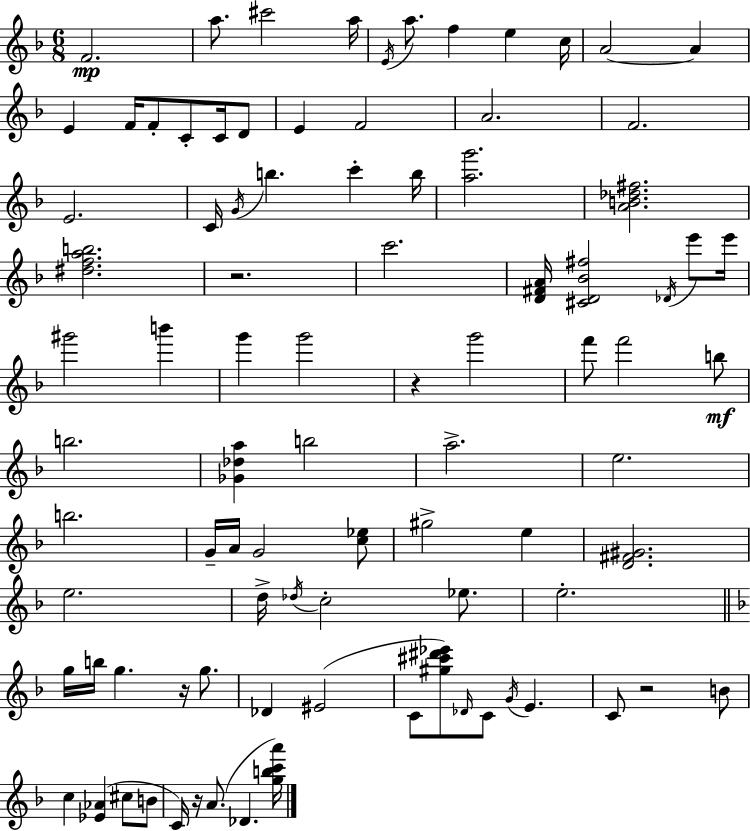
{
  \clef treble
  \numericTimeSignature
  \time 6/8
  \key d \minor
  f'2.\mp | a''8. cis'''2 a''16 | \acciaccatura { e'16 } a''8. f''4 e''4 c''16 | a'2~ a'4 | \break e'4 f'16 f'8-. c'8-. c'16 d'8 | e'4 f'2 | a'2. | f'2. | \break e'2. | c'16 \acciaccatura { g'16 } b''4. c'''4-. b''16 | <a'' g'''>2. | <a' b' des'' fis''>2. | \break <dis'' f'' a'' b''>2. | r2. | c'''2. | <d' fis' a'>16 <cis' d' bes' fis''>2 \acciaccatura { des'16 } e'''8 e'''16 | \break gis'''2 b'''4 | g'''4 g'''2 | r4 g'''2 | f'''8 f'''2 b''8\mf | \break b''2. | <ges' des'' a''>4 b''2 | a''2.-> | e''2. | \break b''2. | g'16-- a'16 g'2 <c'' ees''>8 | gis''2-> e''4 | <d' fis' gis'>2. | \break e''2. | d''16-> \acciaccatura { des''16 } c''2-. ees''8. | e''2.-. | \bar "||" \break \key f \major g''16 b''16 g''4. r16 g''8. | des'4 eis'2( | c'8 <gis'' cis''' dis''' ees'''>8) \grace { des'16 } c'8 \acciaccatura { g'16 } e'4. | c'8 r2 b'8 | \break c''4 <ees' aes'>4( cis''8 b'8 | c'16) r16 a'8.( des'4. <g'' b'' c''' a'''>16) | \bar "|."
}